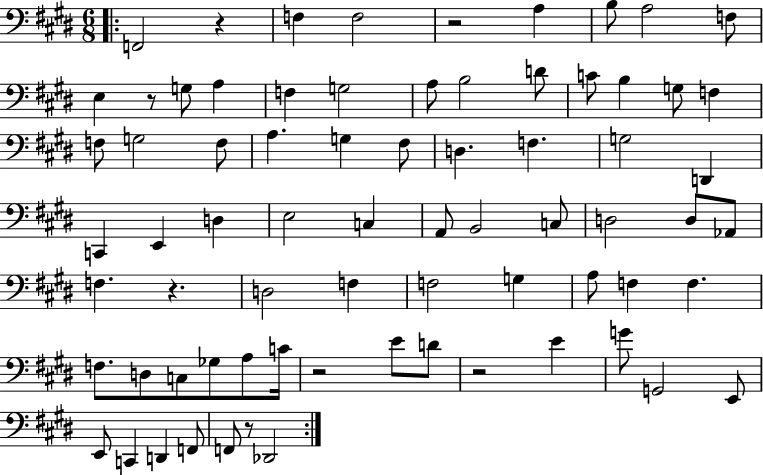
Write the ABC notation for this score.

X:1
T:
M:6/8
L:1/8
K:E clef=bass
|: =F,,4 z2 | =F,2 =F,4 | z4 A,2 | B, A,4 =F, |
E,2 z =G, A,2 | =F,2 =G,4 | A, B,4 =D | =C B,2 =G, =F,2 |
=F, =G,4 =F, | A,3 =G,2 F, | =D,3 =F,3 | =G,4 =D,,2 |
=C,,2 E,,2 =D,2 | E,4 =C,2 | A,, B,,4 =C, | =D,4 =D, _A,, |
=F,3 z3 | =D,4 =F,2 | =F,4 =G,2 | A, =F,2 =F,3 |
=F,3/2 =D, =C, _G, A, =C/2 | z4 E =D | z4 E2 | =G =G,,4 E,, |
E,, =C,,2 =D,,2 =F,, | =F,, z _D,,4 :|